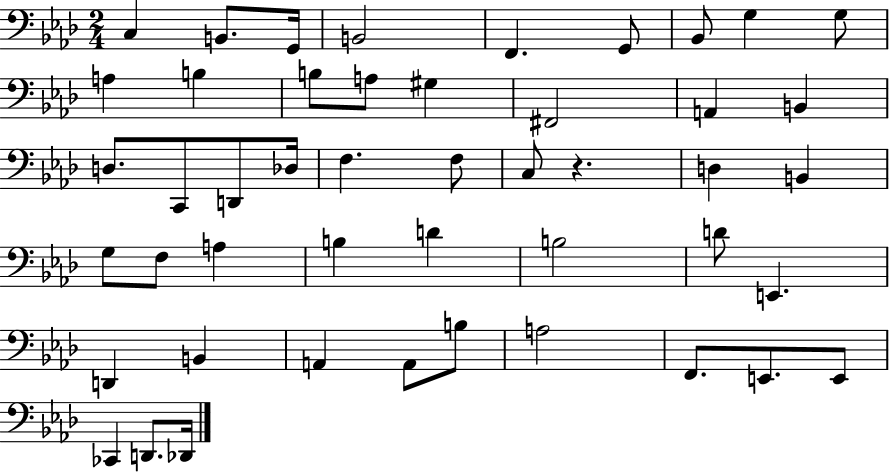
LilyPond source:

{
  \clef bass
  \numericTimeSignature
  \time 2/4
  \key aes \major
  c4 b,8. g,16 | b,2 | f,4. g,8 | bes,8 g4 g8 | \break a4 b4 | b8 a8 gis4 | fis,2 | a,4 b,4 | \break d8. c,8 d,8 des16 | f4. f8 | c8 r4. | d4 b,4 | \break g8 f8 a4 | b4 d'4 | b2 | d'8 e,4. | \break d,4 b,4 | a,4 a,8 b8 | a2 | f,8. e,8. e,8 | \break ces,4 d,8. des,16 | \bar "|."
}